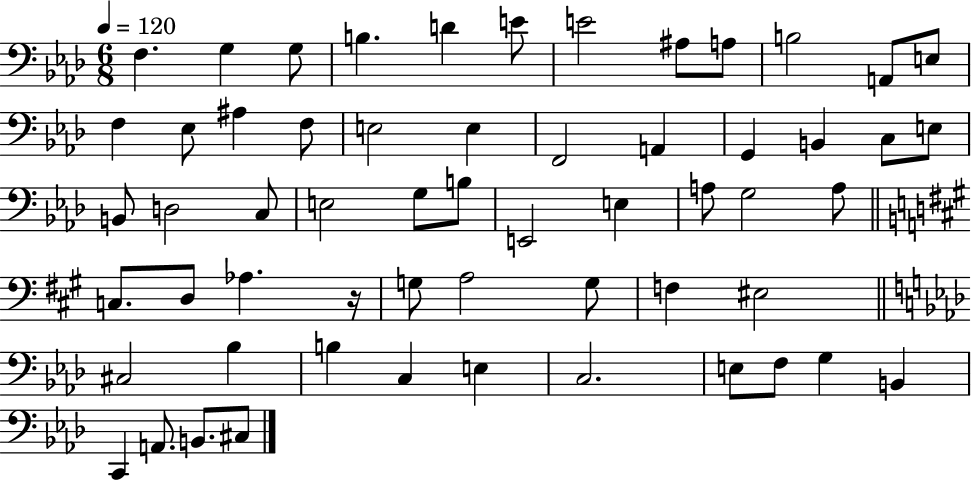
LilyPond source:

{
  \clef bass
  \numericTimeSignature
  \time 6/8
  \key aes \major
  \tempo 4 = 120
  f4. g4 g8 | b4. d'4 e'8 | e'2 ais8 a8 | b2 a,8 e8 | \break f4 ees8 ais4 f8 | e2 e4 | f,2 a,4 | g,4 b,4 c8 e8 | \break b,8 d2 c8 | e2 g8 b8 | e,2 e4 | a8 g2 a8 | \break \bar "||" \break \key a \major c8. d8 aes4. r16 | g8 a2 g8 | f4 eis2 | \bar "||" \break \key aes \major cis2 bes4 | b4 c4 e4 | c2. | e8 f8 g4 b,4 | \break c,4 a,8. b,8. cis8 | \bar "|."
}